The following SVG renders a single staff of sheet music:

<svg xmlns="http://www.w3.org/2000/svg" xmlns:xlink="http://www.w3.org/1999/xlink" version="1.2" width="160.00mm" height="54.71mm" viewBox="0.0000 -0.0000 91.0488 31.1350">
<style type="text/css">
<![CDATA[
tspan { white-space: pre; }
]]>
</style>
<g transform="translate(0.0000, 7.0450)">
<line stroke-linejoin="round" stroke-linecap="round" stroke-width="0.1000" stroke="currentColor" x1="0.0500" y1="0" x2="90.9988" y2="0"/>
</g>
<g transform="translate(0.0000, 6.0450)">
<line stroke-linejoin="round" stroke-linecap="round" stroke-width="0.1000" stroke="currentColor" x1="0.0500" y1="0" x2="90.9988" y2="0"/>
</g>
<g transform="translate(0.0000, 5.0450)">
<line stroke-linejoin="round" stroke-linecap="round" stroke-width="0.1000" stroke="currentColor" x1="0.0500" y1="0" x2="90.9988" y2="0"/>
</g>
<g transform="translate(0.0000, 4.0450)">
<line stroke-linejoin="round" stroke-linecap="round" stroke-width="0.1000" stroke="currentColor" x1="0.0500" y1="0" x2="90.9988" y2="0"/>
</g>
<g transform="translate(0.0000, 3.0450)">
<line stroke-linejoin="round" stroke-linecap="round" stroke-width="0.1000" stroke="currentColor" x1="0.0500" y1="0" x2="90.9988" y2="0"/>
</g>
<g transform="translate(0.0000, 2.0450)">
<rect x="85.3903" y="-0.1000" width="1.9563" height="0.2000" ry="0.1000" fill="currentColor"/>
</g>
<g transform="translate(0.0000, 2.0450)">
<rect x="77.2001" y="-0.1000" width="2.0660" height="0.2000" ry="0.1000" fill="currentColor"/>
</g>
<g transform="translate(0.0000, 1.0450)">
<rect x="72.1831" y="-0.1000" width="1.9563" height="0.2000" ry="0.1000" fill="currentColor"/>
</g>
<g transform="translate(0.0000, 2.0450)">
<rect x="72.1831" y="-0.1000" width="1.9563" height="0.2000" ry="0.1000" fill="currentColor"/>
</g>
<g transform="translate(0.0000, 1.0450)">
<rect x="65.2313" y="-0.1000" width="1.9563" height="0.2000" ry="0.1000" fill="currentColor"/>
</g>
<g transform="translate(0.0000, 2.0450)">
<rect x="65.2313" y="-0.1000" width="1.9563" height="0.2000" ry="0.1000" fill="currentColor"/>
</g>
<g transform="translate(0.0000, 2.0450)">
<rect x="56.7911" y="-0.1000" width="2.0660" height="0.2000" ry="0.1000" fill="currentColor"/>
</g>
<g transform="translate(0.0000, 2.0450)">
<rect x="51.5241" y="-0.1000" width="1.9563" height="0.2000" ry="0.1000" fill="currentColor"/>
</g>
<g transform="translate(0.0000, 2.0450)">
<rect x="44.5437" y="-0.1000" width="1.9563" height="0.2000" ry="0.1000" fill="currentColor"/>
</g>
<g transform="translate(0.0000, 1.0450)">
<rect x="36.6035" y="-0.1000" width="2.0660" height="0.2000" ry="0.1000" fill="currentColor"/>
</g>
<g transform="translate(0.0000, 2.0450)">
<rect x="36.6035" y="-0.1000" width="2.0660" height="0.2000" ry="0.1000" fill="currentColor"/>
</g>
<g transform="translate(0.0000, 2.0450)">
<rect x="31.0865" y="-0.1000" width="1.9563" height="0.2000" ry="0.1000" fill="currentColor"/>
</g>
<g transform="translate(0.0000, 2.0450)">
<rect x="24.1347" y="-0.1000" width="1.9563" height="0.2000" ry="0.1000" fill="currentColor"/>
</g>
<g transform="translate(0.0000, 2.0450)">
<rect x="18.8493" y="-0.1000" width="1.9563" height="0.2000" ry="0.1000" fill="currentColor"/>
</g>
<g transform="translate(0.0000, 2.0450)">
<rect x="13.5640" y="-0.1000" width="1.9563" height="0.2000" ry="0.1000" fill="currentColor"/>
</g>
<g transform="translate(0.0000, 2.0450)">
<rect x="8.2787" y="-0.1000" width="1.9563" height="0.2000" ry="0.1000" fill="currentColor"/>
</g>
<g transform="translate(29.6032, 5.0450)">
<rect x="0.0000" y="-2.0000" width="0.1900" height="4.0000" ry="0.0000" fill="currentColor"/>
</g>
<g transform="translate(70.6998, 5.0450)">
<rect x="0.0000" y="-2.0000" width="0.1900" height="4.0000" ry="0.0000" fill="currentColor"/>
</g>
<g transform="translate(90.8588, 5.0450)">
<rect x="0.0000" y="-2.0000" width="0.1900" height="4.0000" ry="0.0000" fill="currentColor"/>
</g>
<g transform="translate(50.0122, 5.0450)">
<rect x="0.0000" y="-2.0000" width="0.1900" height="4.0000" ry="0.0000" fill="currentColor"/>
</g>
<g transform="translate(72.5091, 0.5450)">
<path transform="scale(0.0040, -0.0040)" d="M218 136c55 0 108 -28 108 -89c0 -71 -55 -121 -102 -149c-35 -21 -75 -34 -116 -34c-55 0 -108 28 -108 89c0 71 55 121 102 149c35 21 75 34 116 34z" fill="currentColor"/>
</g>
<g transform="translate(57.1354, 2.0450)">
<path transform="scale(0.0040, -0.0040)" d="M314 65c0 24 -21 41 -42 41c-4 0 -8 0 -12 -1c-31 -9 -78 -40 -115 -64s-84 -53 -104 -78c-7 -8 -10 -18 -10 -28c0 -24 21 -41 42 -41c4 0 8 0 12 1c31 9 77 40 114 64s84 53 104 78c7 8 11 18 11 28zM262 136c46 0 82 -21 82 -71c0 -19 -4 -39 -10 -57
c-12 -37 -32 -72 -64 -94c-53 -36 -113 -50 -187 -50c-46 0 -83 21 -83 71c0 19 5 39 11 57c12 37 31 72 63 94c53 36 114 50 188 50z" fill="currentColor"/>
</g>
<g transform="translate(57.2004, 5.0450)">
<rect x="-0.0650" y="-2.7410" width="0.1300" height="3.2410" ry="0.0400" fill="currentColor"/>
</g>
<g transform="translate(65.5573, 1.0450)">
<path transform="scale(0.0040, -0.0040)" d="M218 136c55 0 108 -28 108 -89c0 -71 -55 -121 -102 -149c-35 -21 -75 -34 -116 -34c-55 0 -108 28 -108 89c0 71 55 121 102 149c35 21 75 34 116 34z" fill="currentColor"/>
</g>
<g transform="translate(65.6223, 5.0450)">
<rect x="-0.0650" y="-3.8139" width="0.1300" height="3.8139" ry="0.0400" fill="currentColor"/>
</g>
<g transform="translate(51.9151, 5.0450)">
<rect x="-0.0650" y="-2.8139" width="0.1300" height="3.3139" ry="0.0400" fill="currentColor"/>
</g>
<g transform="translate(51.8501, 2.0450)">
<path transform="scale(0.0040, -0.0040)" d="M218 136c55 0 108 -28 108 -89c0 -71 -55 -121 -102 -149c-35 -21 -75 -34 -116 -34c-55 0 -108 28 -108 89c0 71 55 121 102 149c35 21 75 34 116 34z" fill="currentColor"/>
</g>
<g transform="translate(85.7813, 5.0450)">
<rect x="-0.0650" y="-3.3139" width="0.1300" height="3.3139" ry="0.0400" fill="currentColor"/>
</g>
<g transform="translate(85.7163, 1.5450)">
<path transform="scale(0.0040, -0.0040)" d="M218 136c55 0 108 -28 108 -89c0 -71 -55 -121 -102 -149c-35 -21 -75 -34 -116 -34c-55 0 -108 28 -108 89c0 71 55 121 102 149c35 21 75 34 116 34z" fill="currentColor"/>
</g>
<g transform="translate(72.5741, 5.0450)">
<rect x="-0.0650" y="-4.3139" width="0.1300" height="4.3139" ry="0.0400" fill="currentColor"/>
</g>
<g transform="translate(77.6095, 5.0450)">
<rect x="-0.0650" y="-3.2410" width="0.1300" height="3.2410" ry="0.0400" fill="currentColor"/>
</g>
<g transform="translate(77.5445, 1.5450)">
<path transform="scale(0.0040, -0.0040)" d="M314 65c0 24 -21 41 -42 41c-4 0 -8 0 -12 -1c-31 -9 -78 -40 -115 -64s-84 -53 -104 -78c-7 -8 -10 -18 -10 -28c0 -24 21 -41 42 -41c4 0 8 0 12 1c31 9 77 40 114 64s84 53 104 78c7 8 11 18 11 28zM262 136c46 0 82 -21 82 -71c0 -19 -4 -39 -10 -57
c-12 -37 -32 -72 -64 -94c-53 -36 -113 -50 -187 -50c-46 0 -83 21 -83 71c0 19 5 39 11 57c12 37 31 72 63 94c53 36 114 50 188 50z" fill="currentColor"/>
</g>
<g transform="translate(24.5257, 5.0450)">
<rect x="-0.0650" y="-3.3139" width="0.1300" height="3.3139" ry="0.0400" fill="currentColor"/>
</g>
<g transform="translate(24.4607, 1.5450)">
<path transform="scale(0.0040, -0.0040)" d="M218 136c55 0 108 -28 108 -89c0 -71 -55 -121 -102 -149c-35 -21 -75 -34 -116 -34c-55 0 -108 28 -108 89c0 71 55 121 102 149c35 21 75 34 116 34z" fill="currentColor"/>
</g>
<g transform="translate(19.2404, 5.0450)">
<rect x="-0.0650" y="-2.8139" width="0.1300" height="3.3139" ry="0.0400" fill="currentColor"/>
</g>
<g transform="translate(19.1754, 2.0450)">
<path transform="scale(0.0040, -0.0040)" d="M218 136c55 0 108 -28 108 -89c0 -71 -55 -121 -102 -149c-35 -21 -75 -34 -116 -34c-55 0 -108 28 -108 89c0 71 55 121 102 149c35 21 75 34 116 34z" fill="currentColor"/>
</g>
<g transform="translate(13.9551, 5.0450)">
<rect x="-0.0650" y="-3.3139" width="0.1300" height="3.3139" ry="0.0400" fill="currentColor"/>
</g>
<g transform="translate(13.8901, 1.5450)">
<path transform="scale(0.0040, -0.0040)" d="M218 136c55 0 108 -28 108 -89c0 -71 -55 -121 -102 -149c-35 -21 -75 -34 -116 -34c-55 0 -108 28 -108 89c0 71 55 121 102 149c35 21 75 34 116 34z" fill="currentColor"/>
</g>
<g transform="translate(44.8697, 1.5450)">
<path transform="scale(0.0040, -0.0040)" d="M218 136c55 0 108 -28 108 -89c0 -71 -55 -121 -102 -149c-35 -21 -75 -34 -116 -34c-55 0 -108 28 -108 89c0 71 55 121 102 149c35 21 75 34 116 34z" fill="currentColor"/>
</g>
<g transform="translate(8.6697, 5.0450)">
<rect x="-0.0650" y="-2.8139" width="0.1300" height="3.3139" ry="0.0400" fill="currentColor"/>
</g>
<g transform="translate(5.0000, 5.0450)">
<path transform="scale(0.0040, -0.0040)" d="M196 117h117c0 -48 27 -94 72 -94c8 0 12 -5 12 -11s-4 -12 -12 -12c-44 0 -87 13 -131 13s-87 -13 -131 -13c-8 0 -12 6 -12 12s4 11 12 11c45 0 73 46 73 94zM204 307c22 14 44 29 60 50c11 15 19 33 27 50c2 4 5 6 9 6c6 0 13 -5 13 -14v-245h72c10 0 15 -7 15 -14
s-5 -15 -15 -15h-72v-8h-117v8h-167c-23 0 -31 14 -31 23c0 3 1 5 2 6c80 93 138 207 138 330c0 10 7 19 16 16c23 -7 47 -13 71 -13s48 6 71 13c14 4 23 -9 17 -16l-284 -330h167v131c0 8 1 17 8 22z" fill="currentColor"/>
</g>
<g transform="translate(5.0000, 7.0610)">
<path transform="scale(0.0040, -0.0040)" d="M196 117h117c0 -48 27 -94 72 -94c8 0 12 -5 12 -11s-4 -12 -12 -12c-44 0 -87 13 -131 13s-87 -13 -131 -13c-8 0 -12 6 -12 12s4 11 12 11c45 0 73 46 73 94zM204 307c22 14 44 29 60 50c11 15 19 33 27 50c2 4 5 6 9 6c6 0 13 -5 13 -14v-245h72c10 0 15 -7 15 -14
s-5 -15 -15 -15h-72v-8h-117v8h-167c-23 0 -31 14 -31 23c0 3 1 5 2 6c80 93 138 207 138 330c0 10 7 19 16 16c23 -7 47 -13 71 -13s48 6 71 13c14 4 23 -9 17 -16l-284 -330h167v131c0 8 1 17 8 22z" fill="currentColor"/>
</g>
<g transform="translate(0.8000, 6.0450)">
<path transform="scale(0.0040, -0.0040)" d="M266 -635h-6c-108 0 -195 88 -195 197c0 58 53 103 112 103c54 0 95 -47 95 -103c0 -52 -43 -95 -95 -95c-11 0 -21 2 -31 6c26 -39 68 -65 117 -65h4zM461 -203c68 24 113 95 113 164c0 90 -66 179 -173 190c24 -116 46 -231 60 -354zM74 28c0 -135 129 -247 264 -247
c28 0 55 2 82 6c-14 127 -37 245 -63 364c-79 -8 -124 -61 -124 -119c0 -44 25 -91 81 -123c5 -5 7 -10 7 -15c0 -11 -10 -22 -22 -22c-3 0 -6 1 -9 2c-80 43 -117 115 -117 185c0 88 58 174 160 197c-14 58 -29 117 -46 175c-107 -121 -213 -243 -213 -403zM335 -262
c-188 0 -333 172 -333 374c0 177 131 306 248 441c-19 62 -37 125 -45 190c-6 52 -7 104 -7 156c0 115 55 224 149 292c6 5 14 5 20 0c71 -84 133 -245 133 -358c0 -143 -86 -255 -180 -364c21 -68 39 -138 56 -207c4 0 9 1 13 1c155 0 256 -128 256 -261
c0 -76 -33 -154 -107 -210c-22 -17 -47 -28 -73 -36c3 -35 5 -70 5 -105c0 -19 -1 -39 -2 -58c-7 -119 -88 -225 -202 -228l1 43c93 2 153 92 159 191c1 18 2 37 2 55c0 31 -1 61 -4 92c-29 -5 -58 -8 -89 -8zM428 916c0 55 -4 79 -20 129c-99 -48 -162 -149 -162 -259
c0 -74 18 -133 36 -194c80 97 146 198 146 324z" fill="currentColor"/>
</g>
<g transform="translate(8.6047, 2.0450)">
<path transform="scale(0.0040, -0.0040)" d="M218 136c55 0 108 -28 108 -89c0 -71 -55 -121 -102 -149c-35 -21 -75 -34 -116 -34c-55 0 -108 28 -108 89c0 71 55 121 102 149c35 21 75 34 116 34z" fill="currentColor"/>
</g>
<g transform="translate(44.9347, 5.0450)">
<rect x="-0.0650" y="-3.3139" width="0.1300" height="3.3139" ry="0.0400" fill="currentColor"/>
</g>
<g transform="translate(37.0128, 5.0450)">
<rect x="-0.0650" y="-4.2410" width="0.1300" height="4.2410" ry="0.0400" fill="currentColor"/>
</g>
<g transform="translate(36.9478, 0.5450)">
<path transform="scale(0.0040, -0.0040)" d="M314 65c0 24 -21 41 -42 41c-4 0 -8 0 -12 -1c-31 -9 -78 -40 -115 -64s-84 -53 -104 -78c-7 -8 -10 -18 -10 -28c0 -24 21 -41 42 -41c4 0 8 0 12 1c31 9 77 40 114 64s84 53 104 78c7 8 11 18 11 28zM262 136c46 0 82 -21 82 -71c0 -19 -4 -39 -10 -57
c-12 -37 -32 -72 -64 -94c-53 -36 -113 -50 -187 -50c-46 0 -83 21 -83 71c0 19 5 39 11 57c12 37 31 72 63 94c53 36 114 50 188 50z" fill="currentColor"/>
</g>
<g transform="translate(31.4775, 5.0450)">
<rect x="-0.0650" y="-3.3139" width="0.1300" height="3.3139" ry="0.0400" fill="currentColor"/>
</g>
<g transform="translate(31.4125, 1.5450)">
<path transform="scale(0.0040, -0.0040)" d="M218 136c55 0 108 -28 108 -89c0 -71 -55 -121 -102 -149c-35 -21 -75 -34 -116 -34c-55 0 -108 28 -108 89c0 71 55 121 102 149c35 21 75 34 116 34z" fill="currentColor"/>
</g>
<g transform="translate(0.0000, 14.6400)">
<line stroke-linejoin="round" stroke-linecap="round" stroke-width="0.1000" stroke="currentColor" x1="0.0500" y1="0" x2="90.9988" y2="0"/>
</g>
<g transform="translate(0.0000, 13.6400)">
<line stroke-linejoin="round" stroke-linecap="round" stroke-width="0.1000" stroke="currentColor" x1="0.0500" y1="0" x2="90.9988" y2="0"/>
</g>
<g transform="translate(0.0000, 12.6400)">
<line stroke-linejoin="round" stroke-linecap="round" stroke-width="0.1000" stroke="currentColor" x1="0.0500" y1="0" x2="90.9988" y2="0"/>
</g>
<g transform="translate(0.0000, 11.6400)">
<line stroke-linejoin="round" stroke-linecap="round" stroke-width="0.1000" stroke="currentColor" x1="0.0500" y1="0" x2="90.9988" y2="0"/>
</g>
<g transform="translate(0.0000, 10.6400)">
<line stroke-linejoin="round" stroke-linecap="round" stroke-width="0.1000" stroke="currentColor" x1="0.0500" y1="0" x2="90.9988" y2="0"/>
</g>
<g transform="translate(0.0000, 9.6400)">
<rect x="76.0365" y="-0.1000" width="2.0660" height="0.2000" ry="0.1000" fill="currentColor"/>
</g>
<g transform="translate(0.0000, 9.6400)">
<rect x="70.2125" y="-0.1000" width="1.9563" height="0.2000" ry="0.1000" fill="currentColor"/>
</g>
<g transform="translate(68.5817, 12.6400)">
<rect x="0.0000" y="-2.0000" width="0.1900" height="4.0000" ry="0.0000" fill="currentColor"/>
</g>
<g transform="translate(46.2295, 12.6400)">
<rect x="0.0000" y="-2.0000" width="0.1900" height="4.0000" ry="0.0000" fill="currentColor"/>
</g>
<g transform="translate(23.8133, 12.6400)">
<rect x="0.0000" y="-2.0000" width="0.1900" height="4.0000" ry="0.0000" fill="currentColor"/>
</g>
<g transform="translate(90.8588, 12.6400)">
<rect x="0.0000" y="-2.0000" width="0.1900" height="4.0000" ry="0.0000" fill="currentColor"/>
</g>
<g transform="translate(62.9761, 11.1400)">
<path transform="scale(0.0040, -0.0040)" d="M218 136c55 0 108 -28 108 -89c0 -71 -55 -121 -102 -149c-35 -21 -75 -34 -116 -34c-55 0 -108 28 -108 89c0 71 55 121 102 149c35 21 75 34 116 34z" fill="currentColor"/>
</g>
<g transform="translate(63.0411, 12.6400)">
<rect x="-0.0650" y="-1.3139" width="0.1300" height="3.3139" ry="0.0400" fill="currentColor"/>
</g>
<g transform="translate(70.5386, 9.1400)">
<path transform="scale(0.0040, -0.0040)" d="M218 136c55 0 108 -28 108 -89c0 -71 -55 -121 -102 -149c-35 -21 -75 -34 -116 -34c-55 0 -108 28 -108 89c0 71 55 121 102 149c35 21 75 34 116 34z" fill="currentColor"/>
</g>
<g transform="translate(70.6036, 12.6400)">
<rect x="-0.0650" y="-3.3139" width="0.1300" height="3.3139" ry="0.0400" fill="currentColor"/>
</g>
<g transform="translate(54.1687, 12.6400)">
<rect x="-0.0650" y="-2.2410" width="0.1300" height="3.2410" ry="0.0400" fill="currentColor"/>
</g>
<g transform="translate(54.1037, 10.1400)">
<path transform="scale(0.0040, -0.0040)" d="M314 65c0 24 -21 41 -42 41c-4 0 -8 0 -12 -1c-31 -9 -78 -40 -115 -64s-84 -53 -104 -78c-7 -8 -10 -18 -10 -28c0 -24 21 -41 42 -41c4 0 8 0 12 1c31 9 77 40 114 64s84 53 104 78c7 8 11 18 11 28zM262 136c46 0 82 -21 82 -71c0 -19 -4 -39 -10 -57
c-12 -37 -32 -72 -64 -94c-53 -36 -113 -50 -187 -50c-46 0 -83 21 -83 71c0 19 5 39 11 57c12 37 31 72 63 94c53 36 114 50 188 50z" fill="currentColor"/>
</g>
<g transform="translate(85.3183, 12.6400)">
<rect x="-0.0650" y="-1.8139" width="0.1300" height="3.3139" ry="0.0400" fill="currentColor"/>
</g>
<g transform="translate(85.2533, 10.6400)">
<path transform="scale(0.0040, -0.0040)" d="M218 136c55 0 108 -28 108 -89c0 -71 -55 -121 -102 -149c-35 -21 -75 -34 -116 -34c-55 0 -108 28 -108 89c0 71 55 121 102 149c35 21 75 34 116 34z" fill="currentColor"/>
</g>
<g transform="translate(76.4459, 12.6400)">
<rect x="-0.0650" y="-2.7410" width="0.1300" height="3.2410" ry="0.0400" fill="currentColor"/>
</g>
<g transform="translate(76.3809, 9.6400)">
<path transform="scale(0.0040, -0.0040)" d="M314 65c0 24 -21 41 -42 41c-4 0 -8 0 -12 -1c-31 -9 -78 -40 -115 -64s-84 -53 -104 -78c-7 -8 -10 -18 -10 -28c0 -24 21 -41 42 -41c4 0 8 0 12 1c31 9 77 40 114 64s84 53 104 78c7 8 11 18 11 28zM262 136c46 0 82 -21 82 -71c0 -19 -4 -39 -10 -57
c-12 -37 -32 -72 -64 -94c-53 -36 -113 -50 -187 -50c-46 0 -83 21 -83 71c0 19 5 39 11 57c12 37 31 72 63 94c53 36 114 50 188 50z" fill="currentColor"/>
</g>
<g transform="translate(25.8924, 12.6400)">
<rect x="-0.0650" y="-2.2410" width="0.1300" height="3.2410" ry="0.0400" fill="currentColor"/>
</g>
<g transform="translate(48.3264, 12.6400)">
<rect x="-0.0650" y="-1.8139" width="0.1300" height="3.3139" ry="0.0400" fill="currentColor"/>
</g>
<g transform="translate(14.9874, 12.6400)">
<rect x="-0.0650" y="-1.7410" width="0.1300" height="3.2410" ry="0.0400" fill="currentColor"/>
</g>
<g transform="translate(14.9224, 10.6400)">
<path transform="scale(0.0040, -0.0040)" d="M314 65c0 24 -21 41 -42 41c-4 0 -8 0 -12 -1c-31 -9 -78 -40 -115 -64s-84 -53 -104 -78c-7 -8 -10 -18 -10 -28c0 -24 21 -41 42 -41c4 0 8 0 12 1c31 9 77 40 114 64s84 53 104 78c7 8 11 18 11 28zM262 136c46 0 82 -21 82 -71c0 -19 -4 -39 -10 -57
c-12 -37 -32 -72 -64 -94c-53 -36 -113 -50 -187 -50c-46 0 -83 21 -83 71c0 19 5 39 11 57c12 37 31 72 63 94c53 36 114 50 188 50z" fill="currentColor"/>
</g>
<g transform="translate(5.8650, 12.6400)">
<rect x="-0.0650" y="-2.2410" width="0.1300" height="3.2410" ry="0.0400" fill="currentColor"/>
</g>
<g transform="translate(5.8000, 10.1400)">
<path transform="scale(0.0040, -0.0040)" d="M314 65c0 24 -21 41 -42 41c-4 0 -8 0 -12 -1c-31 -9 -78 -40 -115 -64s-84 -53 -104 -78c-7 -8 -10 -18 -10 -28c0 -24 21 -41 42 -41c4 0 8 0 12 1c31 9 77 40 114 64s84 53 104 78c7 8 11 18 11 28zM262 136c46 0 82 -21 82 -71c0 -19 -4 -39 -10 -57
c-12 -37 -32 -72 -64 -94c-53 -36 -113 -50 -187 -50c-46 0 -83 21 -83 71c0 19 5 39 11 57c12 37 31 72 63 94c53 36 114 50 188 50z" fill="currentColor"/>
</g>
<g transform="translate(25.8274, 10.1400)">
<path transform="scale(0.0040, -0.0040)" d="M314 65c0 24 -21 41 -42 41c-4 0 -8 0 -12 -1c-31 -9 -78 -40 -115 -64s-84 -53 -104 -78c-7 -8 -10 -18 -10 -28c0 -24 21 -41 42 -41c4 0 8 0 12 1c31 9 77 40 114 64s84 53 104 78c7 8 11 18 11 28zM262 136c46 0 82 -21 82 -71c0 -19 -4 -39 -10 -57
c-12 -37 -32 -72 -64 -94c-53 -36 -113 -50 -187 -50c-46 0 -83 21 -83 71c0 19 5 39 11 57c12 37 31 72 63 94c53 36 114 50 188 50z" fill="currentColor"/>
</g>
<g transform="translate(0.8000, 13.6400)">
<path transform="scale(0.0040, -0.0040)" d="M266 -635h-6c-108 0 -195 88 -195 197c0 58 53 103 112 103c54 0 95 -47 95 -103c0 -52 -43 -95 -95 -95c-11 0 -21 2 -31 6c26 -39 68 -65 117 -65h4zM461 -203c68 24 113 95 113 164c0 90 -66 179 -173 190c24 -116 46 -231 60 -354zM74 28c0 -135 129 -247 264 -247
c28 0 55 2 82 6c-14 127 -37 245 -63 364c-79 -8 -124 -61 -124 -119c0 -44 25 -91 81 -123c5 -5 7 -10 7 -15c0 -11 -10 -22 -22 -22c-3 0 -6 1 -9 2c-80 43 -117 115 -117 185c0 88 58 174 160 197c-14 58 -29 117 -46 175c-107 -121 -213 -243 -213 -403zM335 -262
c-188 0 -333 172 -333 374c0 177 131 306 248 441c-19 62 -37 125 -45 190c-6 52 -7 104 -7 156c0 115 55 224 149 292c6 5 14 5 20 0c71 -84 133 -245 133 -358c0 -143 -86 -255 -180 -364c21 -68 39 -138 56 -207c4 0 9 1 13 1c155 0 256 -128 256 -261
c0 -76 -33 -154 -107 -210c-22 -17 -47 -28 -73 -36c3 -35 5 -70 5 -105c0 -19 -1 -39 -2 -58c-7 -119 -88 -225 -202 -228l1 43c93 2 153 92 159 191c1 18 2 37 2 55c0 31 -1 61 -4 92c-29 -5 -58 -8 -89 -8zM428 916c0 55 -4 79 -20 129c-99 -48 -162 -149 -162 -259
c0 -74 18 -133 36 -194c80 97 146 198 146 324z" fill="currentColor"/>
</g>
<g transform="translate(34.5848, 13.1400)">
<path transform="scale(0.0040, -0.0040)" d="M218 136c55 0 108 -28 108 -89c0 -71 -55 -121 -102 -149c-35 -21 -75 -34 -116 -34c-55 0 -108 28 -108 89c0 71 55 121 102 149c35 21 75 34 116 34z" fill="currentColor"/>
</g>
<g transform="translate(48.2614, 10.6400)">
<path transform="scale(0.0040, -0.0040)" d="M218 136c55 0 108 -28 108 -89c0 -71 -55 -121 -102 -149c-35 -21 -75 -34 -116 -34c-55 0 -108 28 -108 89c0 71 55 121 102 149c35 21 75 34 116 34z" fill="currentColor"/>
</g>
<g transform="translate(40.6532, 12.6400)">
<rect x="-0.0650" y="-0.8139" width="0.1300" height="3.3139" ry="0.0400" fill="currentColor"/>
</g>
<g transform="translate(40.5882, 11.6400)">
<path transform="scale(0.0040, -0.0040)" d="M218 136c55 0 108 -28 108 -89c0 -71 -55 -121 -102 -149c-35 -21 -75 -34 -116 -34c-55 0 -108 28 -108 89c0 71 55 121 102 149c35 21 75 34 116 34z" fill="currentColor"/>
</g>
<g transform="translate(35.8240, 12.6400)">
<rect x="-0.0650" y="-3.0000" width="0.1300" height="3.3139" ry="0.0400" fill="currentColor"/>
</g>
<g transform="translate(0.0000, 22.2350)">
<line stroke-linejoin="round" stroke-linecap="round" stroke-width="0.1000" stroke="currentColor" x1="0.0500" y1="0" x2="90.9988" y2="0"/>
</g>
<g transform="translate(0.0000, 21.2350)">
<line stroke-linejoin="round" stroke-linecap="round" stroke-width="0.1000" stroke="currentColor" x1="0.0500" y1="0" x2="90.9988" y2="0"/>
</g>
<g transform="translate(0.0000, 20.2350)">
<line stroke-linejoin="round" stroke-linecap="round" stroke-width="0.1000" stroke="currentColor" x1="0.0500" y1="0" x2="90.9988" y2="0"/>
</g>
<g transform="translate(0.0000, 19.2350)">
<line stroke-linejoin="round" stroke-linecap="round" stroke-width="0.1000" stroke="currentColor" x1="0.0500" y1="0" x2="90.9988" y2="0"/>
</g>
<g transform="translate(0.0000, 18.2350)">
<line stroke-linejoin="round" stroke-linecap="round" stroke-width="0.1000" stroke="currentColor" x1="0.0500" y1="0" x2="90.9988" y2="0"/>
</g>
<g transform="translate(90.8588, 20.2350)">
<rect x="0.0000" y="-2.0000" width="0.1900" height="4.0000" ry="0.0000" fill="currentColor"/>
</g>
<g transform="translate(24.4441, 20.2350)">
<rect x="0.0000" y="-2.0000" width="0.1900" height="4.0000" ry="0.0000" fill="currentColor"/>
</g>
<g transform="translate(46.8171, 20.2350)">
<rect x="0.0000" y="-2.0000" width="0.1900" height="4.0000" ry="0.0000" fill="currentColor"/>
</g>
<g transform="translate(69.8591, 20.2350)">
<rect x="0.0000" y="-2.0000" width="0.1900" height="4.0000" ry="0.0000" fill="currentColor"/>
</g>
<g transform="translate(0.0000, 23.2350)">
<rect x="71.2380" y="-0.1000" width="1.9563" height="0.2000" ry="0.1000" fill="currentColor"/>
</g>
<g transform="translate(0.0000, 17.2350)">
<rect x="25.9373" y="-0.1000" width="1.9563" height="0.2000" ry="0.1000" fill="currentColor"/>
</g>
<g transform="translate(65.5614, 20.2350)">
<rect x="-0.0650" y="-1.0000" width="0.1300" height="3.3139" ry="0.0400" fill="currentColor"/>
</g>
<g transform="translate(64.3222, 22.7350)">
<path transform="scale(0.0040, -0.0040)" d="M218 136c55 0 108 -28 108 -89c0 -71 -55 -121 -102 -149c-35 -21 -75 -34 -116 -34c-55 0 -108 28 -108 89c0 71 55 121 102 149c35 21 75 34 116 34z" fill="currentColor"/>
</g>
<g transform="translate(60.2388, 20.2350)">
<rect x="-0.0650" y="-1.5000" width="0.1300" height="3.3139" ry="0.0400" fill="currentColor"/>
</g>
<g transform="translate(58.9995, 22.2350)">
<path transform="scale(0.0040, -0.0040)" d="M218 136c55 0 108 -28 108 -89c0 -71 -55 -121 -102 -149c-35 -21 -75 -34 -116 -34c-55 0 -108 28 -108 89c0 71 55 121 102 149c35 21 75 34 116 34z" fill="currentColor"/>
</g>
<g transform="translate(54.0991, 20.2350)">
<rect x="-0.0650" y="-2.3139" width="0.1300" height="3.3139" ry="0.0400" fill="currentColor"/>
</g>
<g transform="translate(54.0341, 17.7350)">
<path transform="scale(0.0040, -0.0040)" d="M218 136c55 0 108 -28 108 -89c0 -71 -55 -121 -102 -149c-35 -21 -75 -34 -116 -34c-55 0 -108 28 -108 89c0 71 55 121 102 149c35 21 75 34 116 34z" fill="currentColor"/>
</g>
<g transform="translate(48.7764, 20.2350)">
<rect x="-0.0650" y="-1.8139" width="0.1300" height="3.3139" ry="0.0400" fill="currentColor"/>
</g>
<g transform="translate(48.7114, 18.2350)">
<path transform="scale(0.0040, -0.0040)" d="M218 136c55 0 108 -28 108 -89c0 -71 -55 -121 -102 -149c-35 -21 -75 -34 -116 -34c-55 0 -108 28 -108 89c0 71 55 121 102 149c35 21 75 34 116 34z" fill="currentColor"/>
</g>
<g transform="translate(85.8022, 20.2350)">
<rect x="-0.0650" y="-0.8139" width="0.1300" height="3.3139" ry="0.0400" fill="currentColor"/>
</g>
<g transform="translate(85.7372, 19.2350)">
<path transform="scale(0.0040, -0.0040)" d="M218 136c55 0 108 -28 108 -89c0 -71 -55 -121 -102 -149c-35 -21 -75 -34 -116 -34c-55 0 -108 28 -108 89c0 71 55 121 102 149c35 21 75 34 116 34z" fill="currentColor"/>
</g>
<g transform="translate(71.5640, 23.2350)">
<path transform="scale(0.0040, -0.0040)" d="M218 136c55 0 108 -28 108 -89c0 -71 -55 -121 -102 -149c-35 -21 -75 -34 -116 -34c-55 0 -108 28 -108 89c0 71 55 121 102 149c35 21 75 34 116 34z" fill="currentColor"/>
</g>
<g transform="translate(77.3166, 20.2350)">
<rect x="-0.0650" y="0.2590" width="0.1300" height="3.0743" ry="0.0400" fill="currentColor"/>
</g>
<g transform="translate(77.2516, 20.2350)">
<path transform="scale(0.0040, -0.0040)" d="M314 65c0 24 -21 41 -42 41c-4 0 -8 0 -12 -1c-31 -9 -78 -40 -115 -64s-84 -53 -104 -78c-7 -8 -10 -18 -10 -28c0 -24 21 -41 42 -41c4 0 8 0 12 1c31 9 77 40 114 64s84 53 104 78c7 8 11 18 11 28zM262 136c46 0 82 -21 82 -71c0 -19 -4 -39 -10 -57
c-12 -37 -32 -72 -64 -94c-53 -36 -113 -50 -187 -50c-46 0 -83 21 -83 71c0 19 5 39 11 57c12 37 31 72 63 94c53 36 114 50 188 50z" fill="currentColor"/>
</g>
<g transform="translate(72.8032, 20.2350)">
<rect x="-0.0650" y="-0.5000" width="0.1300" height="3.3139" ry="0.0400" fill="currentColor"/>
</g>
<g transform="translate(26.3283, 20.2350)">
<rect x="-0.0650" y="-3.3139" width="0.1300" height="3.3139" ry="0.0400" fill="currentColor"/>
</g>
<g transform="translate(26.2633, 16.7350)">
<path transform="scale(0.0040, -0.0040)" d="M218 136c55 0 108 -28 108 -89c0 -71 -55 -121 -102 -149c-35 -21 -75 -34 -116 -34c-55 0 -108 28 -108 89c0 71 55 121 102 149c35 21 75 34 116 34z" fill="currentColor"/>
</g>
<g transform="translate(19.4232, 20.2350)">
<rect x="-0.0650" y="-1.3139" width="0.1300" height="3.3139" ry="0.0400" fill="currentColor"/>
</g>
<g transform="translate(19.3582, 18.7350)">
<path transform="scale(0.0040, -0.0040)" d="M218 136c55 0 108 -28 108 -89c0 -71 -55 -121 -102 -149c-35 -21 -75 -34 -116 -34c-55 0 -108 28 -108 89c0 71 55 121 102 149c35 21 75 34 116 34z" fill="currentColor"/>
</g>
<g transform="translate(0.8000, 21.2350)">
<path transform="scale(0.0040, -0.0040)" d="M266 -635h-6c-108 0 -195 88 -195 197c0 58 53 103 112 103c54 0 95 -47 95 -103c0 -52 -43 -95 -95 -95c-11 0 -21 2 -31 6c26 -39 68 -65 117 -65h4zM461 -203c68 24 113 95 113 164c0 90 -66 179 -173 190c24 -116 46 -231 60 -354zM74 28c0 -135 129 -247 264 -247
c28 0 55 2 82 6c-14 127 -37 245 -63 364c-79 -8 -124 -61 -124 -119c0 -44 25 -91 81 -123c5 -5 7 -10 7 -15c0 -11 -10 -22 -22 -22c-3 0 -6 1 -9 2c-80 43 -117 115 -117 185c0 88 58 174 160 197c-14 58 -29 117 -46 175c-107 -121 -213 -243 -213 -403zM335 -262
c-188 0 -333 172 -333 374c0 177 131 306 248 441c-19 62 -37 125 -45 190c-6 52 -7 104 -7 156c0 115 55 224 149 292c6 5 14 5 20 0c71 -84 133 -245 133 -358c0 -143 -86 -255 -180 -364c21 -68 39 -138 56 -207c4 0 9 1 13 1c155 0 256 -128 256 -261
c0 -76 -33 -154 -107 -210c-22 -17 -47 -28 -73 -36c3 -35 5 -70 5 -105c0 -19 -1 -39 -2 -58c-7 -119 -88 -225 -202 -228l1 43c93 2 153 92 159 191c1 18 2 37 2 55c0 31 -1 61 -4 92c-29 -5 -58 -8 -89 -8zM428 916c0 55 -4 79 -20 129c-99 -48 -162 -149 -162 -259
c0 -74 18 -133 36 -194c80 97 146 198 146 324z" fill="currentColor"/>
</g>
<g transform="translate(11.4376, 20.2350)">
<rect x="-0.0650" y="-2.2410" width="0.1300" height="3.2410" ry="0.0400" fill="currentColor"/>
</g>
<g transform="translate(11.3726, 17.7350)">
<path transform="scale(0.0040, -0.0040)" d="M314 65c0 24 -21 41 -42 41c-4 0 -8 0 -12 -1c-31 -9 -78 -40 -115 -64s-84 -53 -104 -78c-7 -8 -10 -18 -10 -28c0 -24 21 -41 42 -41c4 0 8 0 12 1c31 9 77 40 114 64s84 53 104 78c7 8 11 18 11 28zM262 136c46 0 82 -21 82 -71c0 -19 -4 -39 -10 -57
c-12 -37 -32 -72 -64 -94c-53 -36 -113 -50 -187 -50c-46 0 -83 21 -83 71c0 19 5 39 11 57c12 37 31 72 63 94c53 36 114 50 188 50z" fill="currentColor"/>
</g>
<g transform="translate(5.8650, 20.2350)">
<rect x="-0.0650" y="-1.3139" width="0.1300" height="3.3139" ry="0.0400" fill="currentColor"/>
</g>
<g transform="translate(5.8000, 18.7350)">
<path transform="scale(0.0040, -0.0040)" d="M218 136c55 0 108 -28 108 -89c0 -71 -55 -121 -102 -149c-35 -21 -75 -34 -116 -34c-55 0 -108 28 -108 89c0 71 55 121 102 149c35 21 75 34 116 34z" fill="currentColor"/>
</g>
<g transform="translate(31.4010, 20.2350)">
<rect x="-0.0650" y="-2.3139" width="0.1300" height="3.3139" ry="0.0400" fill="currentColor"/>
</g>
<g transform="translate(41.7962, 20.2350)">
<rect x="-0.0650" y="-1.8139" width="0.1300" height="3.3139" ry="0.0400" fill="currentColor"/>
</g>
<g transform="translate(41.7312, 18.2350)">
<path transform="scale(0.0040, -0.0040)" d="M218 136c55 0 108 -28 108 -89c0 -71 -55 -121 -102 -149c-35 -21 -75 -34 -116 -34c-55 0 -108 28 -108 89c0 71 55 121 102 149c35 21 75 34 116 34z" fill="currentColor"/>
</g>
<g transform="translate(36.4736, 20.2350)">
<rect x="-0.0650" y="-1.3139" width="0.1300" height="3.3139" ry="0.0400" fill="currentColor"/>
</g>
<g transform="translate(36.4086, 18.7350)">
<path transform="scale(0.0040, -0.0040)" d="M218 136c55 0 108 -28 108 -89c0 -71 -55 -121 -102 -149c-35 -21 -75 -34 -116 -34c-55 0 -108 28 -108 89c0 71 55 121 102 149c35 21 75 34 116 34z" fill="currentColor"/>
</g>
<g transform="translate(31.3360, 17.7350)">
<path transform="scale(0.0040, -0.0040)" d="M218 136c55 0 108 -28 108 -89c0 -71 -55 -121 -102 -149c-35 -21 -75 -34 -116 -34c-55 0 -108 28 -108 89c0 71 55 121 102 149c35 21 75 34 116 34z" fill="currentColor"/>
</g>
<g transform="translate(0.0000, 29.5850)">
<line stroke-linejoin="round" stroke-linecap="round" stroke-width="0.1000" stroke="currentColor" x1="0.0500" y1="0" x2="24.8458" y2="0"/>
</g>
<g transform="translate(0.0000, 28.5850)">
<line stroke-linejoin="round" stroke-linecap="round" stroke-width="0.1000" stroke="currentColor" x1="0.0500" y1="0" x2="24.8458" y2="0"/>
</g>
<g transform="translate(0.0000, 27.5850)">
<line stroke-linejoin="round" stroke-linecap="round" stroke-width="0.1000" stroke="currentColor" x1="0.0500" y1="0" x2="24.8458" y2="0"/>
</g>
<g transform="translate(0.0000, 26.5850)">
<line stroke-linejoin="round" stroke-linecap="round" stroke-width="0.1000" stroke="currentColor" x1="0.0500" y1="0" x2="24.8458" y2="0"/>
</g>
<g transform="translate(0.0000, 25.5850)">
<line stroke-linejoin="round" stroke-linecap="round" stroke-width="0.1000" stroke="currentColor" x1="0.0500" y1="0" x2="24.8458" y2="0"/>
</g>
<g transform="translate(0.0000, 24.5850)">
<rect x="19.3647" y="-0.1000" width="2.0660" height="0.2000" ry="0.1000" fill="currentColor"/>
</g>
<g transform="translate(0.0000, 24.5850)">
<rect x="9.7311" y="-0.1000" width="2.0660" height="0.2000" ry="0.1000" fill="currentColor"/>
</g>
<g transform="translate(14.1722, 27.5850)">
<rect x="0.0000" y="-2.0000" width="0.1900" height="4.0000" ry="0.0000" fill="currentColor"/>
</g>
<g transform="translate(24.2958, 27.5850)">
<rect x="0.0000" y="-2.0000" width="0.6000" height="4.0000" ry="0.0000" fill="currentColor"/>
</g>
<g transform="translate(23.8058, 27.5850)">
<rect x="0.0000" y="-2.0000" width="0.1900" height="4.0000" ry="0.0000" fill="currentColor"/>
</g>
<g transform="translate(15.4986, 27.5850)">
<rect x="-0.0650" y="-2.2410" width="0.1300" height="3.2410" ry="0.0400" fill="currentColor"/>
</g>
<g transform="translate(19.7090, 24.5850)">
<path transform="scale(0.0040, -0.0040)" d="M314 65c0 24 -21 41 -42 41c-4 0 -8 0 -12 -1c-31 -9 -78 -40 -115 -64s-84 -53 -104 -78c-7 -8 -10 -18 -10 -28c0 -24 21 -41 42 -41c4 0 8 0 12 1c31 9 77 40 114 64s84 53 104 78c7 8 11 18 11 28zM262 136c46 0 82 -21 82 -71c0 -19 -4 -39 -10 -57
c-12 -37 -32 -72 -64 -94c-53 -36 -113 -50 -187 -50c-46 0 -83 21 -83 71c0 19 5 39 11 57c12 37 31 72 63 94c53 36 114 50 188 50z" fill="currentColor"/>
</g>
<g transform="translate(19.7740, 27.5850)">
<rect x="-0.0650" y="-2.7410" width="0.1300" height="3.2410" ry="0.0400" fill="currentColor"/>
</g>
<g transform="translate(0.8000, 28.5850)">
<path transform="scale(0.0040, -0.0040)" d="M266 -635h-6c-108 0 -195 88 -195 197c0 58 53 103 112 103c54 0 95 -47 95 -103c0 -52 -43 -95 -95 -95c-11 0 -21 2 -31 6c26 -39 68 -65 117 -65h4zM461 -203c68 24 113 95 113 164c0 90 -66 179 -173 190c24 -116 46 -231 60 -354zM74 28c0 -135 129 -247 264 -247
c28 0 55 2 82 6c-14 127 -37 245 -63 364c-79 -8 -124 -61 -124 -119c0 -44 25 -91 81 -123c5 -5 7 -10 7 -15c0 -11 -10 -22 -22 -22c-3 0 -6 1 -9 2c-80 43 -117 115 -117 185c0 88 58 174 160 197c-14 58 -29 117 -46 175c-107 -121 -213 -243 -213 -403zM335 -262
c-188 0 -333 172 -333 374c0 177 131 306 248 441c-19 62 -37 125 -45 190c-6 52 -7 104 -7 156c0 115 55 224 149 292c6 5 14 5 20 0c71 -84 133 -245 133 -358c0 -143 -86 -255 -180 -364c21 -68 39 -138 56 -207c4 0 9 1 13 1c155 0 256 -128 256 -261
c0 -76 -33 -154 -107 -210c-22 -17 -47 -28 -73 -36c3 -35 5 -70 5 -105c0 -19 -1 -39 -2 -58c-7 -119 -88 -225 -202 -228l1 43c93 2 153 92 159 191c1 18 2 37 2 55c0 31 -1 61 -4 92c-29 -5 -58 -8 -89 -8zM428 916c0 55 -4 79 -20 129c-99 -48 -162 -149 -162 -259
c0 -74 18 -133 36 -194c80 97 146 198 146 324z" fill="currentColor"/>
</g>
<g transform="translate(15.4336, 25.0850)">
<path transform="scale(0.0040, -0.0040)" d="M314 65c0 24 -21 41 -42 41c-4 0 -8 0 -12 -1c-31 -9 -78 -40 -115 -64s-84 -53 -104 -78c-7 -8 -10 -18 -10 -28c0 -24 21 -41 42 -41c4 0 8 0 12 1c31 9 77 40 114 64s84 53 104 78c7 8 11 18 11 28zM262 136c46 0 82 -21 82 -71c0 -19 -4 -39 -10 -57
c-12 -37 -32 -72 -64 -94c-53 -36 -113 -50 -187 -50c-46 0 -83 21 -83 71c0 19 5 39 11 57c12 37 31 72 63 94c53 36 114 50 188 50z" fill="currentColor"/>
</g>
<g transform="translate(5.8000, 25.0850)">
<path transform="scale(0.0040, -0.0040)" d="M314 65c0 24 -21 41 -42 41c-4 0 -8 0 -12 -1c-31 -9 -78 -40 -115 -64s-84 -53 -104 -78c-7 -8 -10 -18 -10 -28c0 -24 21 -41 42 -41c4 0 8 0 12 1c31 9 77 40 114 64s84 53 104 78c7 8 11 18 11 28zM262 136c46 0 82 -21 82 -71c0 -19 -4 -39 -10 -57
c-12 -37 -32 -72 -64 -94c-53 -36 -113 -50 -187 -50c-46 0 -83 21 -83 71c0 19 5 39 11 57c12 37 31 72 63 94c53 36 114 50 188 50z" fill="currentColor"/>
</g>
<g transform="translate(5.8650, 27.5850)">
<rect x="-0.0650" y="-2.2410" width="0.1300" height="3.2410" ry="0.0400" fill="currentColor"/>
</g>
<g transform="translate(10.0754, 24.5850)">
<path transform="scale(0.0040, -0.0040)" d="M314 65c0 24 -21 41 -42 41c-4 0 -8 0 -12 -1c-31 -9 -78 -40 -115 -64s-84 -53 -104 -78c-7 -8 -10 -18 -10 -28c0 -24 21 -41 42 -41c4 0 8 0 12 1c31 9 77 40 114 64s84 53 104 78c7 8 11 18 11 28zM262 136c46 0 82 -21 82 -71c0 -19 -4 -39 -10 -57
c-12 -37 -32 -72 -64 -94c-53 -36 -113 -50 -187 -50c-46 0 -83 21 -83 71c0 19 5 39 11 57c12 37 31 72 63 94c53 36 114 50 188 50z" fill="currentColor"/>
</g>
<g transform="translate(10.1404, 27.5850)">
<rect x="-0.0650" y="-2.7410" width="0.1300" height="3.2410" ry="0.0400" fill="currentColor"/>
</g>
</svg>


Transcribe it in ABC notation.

X:1
T:
M:4/4
L:1/8
K:C
a2 b2 a2 b2 | b2 d'4 b2 | a2 a4 c'2 | d'2 b4 b2 |
g4 f4 | g4 A2 d2 | f2 g4 e2 | b2 a4 f2 |
e2 g4 e2 | b2 g2 e2 f2 | f2 g2 E2 D2 | C2 B4 d2 |
g4 a4 | g4 a4 |]